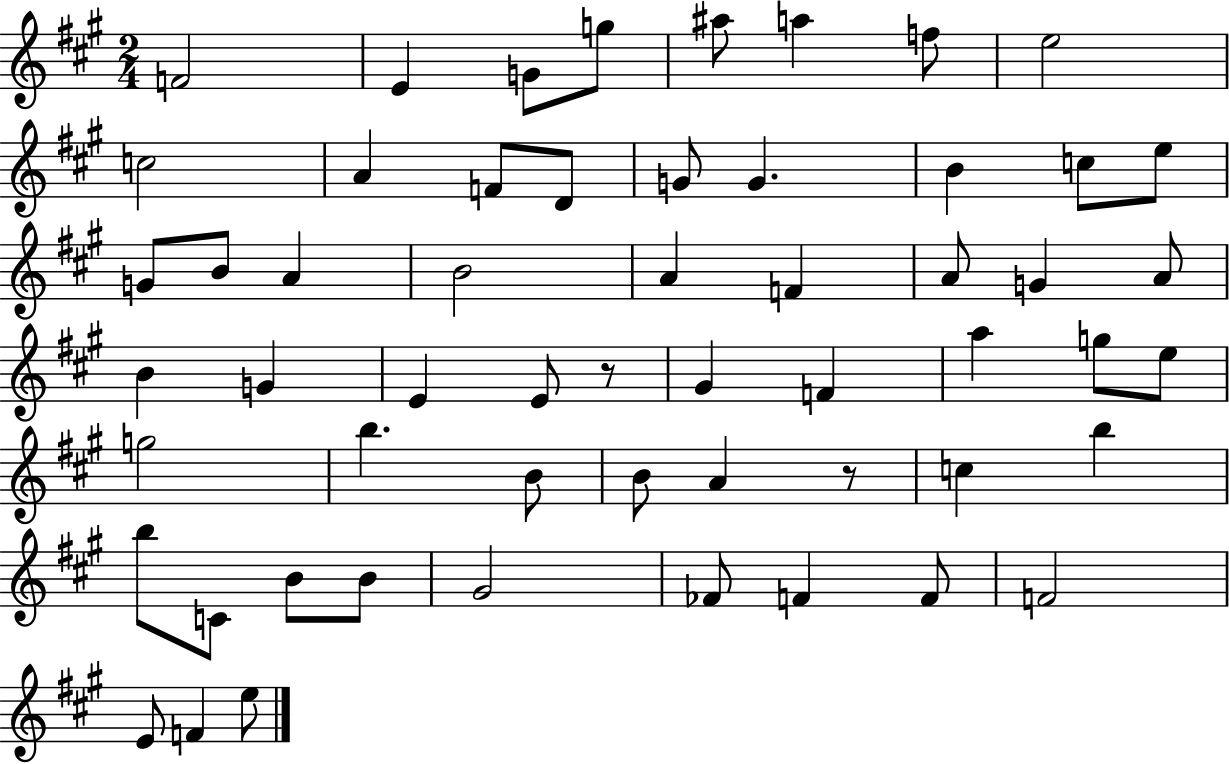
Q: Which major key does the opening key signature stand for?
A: A major